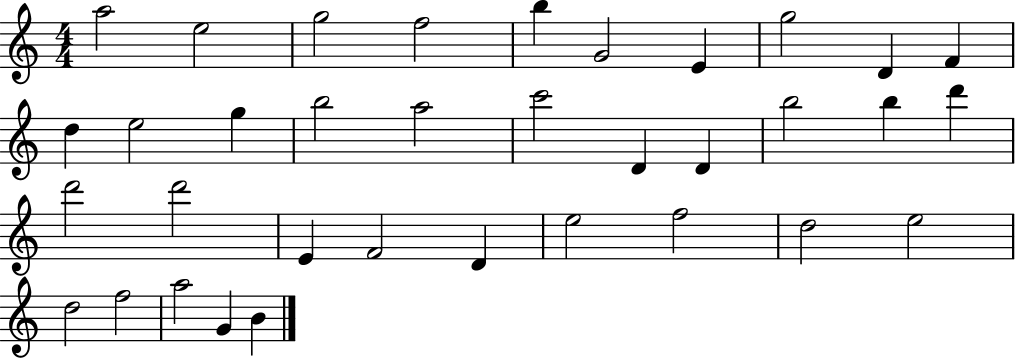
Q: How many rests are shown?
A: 0